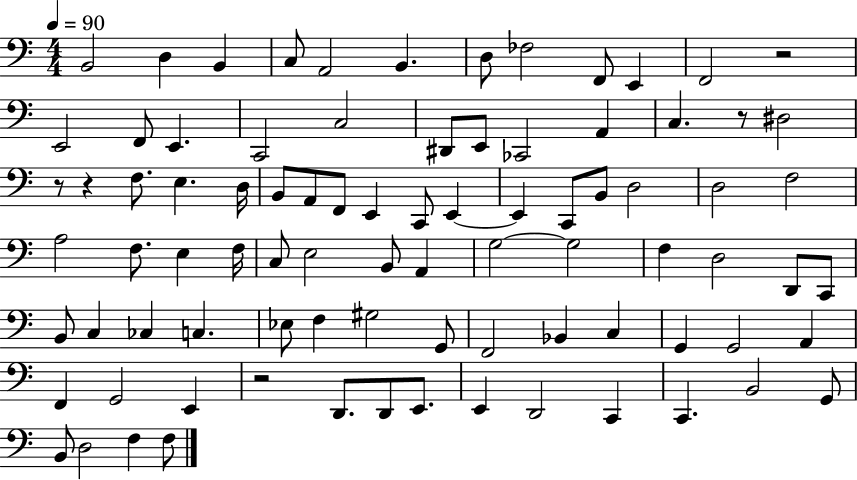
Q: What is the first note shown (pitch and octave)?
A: B2